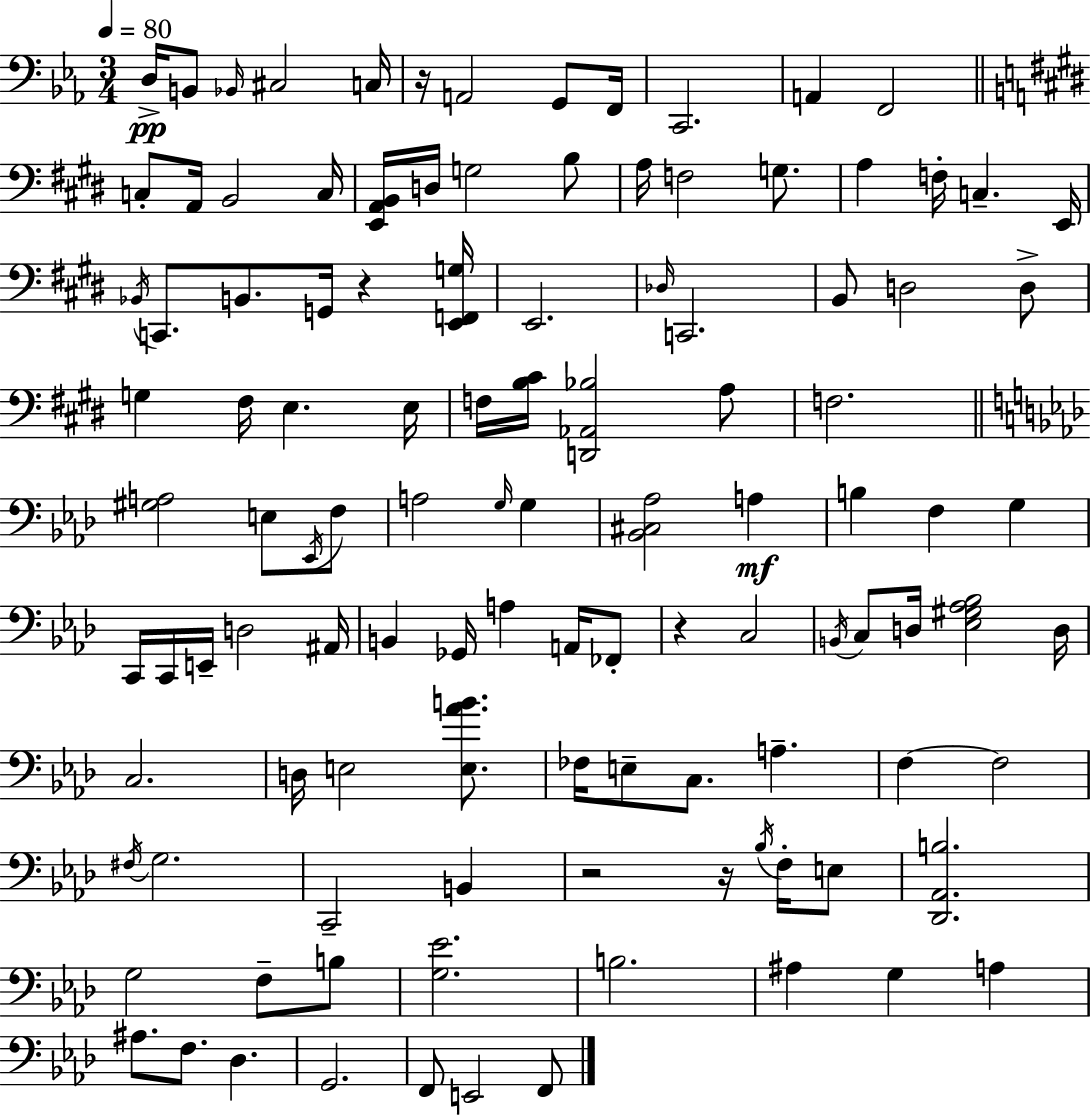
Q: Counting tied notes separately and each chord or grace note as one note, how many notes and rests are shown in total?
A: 112